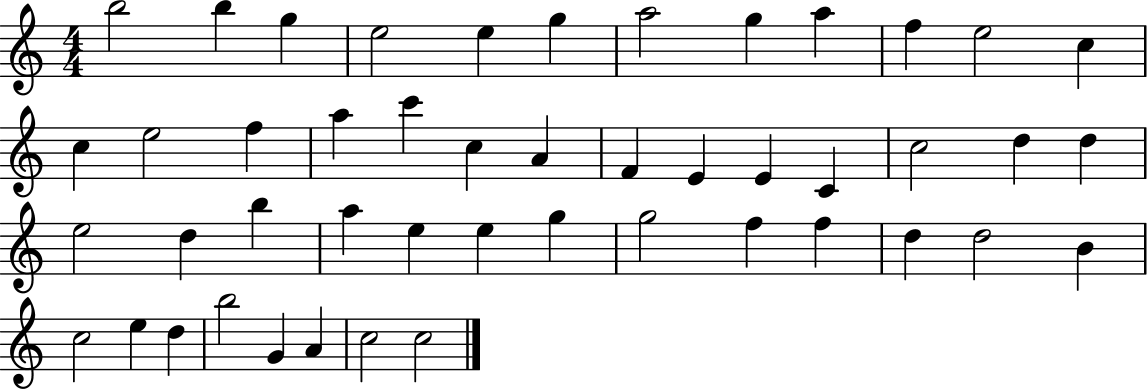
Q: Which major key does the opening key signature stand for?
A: C major